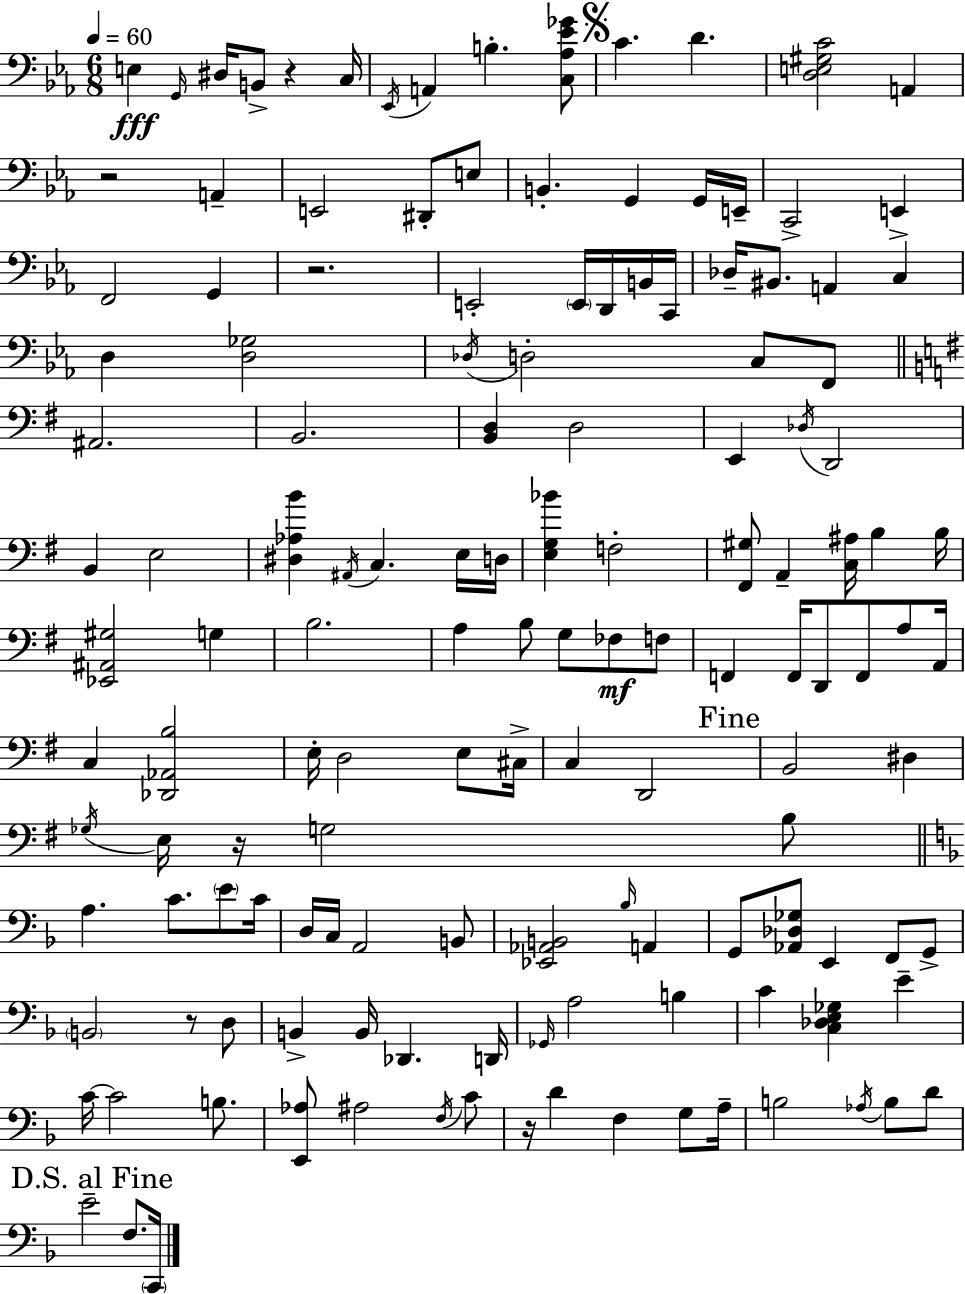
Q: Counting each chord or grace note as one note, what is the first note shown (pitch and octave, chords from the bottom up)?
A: E3